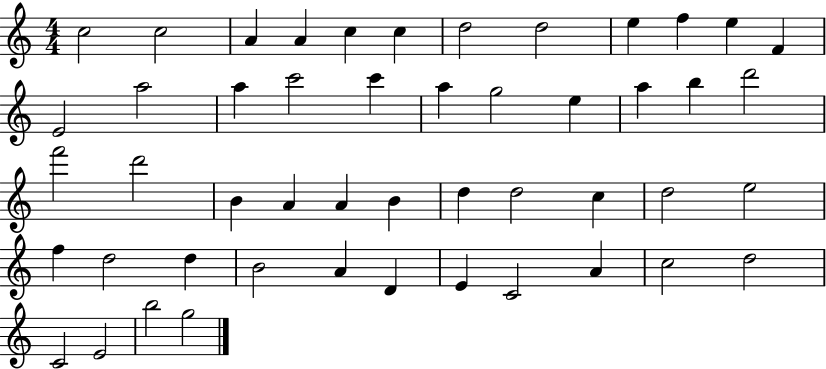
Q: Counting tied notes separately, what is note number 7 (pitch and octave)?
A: D5